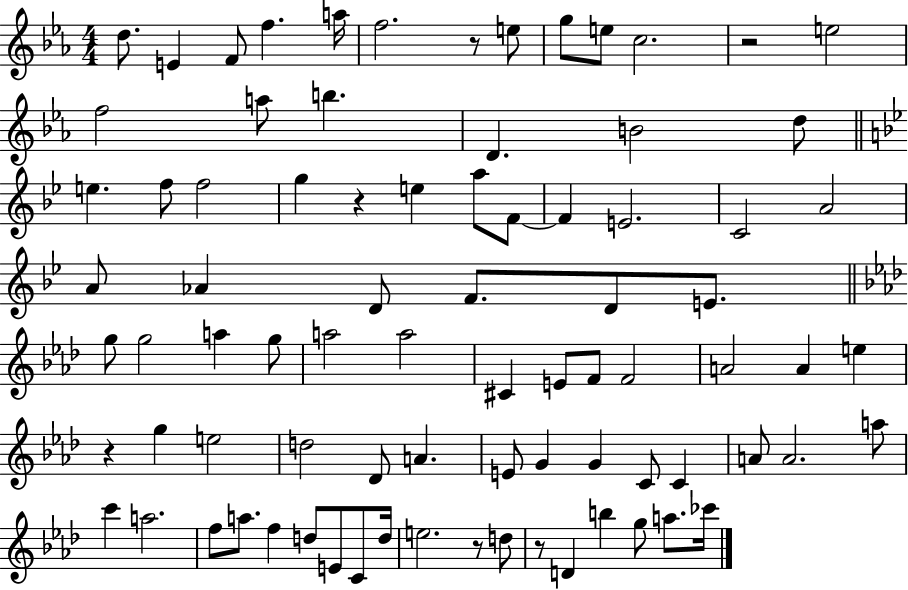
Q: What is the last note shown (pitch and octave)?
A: Cb6